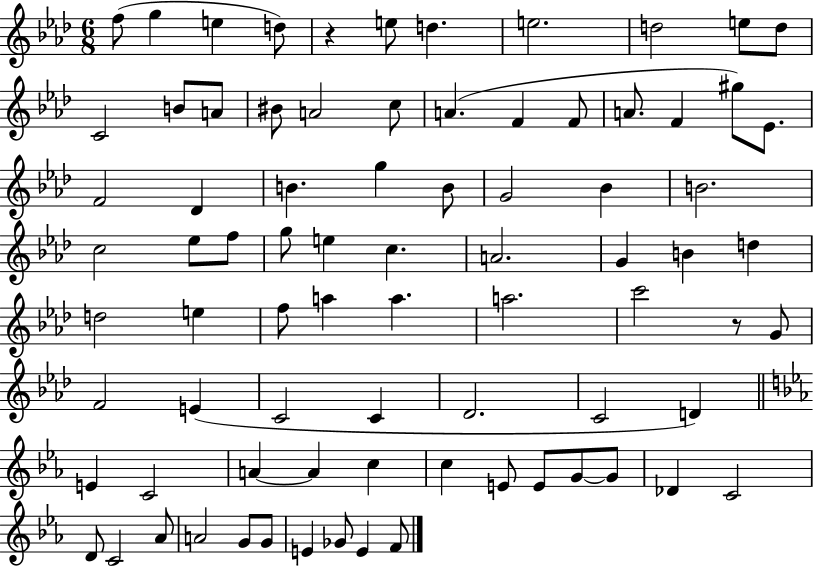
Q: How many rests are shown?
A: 2